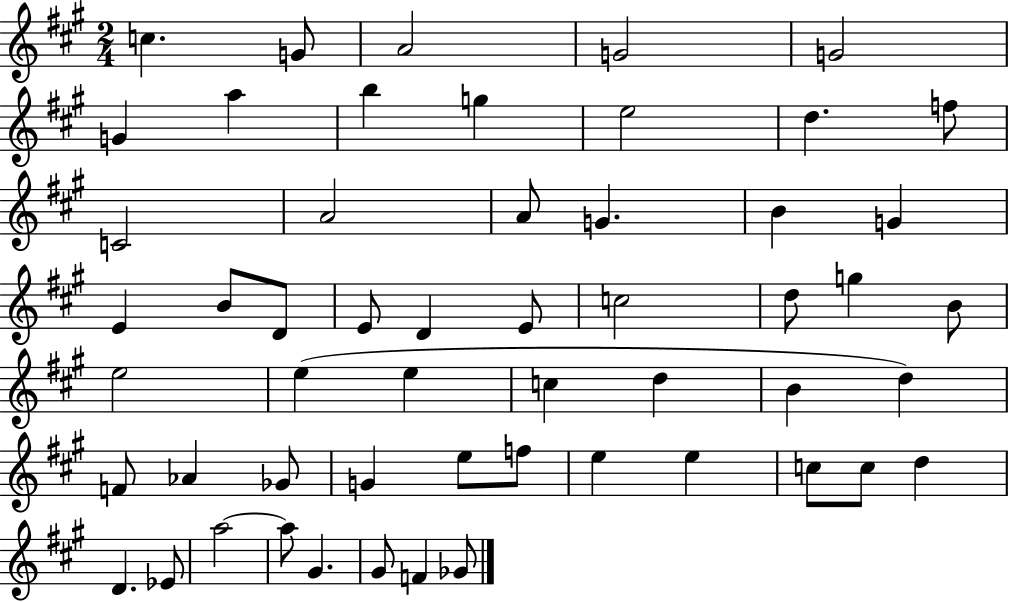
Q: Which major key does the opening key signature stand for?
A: A major